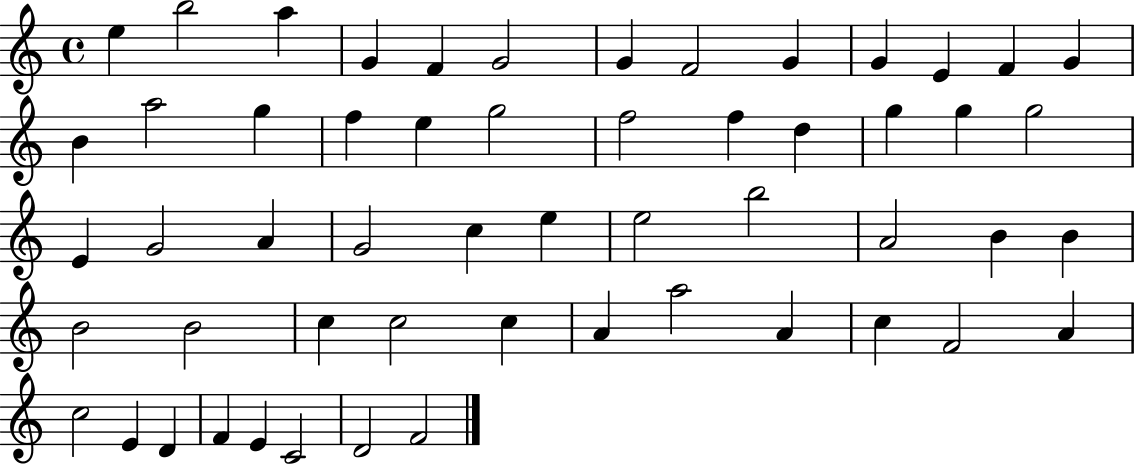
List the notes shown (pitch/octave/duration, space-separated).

E5/q B5/h A5/q G4/q F4/q G4/h G4/q F4/h G4/q G4/q E4/q F4/q G4/q B4/q A5/h G5/q F5/q E5/q G5/h F5/h F5/q D5/q G5/q G5/q G5/h E4/q G4/h A4/q G4/h C5/q E5/q E5/h B5/h A4/h B4/q B4/q B4/h B4/h C5/q C5/h C5/q A4/q A5/h A4/q C5/q F4/h A4/q C5/h E4/q D4/q F4/q E4/q C4/h D4/h F4/h